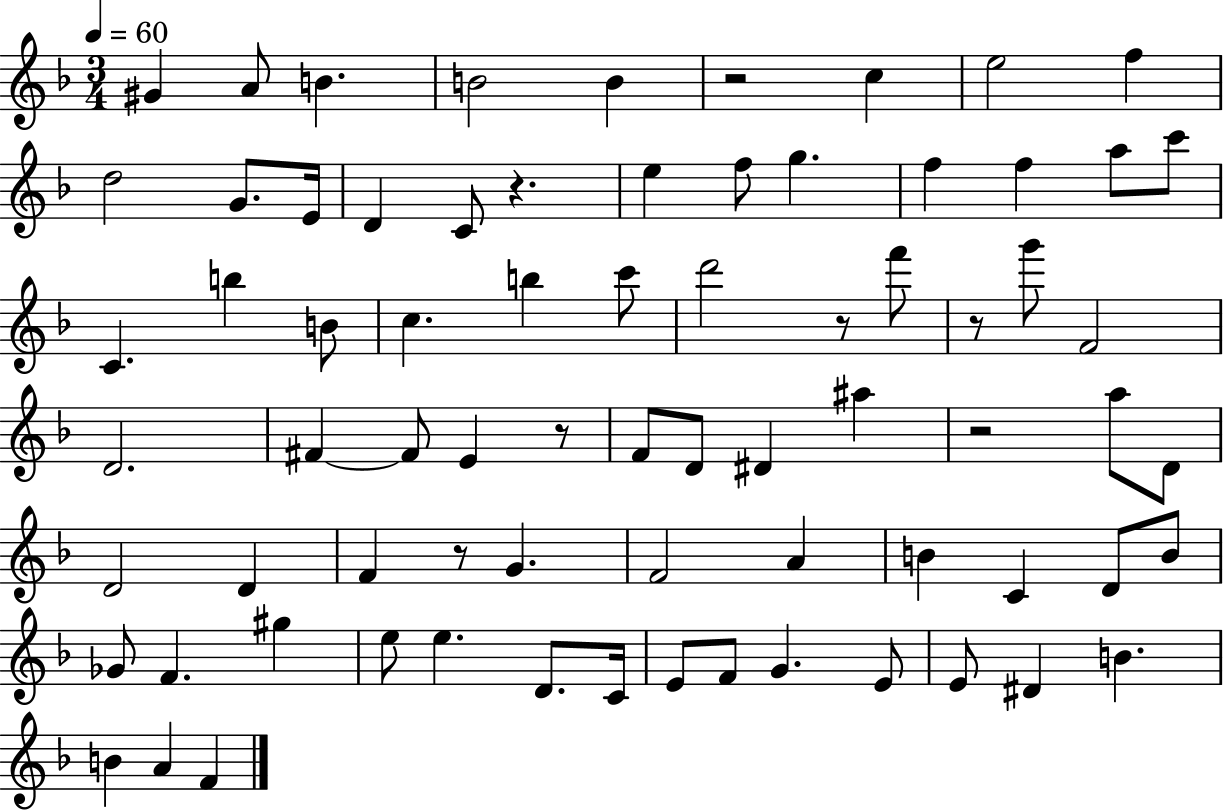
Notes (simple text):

G#4/q A4/e B4/q. B4/h B4/q R/h C5/q E5/h F5/q D5/h G4/e. E4/s D4/q C4/e R/q. E5/q F5/e G5/q. F5/q F5/q A5/e C6/e C4/q. B5/q B4/e C5/q. B5/q C6/e D6/h R/e F6/e R/e G6/e F4/h D4/h. F#4/q F#4/e E4/q R/e F4/e D4/e D#4/q A#5/q R/h A5/e D4/e D4/h D4/q F4/q R/e G4/q. F4/h A4/q B4/q C4/q D4/e B4/e Gb4/e F4/q. G#5/q E5/e E5/q. D4/e. C4/s E4/e F4/e G4/q. E4/e E4/e D#4/q B4/q. B4/q A4/q F4/q